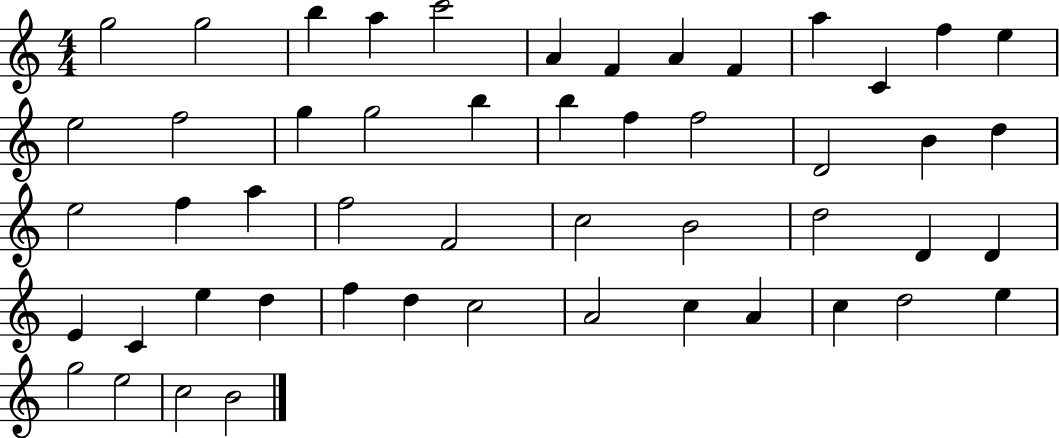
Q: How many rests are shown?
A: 0